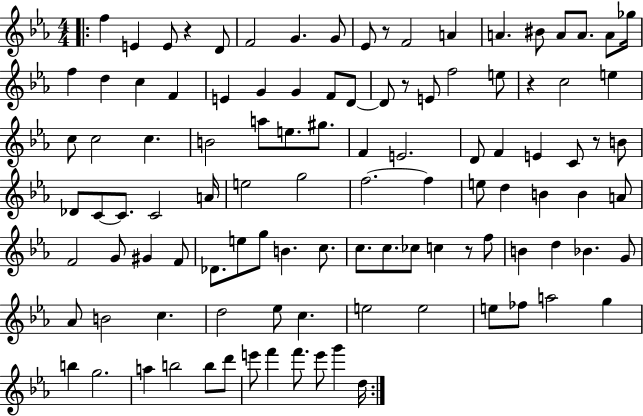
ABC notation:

X:1
T:
M:4/4
L:1/8
K:Eb
|: f2 =E2 =E z2 D | F4 G3 G | E z F4 =A2 | =A3 ^B =A =A3/2 =A _g/2 |
f2 d2 c2 F2 | =E2 G2 G2 F D- | D z =E f4 =e | z2 c4 =e2 |
c c4 c3 | =B4 =a =e3/2 ^g3/2 | F2 =E6 | D F2 =E2 C z =B |
_D C- C3/2 C4 =A/2 | =e4 g4 | f6- f2 | =e d2 =B2 =B2 =A |
F4 G ^G2 F | _D3/2 =e g =B3 c3/2 | c3/2 c3/2 _c =c2 z f | =B2 d2 _B3 G |
A =B4 c3 | d4 e c3 | =e4 =e4 | =e _f =a4 g2 |
=b2 g6 | =a2 =b4 =b d' | =e' f'2 f'3/2 =e' g'2 d/2 :|